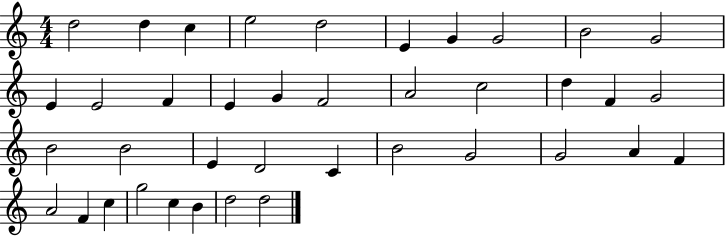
{
  \clef treble
  \numericTimeSignature
  \time 4/4
  \key c \major
  d''2 d''4 c''4 | e''2 d''2 | e'4 g'4 g'2 | b'2 g'2 | \break e'4 e'2 f'4 | e'4 g'4 f'2 | a'2 c''2 | d''4 f'4 g'2 | \break b'2 b'2 | e'4 d'2 c'4 | b'2 g'2 | g'2 a'4 f'4 | \break a'2 f'4 c''4 | g''2 c''4 b'4 | d''2 d''2 | \bar "|."
}